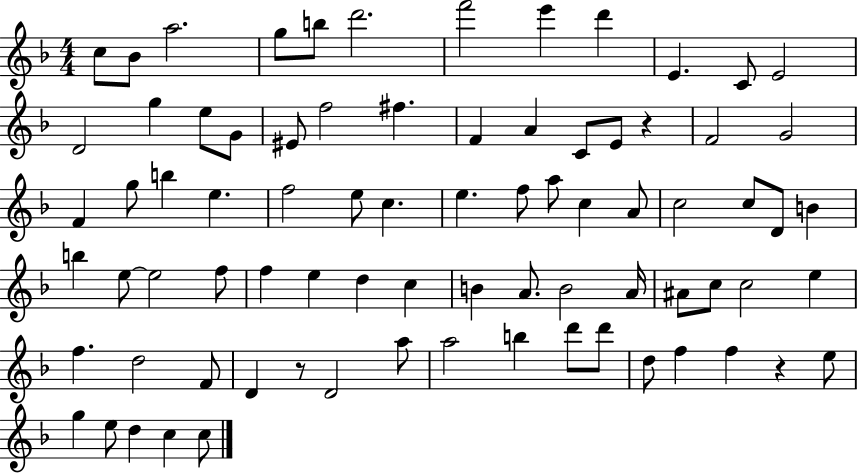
C5/e Bb4/e A5/h. G5/e B5/e D6/h. F6/h E6/q D6/q E4/q. C4/e E4/h D4/h G5/q E5/e G4/e E#4/e F5/h F#5/q. F4/q A4/q C4/e E4/e R/q F4/h G4/h F4/q G5/e B5/q E5/q. F5/h E5/e C5/q. E5/q. F5/e A5/e C5/q A4/e C5/h C5/e D4/e B4/q B5/q E5/e E5/h F5/e F5/q E5/q D5/q C5/q B4/q A4/e. B4/h A4/s A#4/e C5/e C5/h E5/q F5/q. D5/h F4/e D4/q R/e D4/h A5/e A5/h B5/q D6/e D6/e D5/e F5/q F5/q R/q E5/e G5/q E5/e D5/q C5/q C5/e